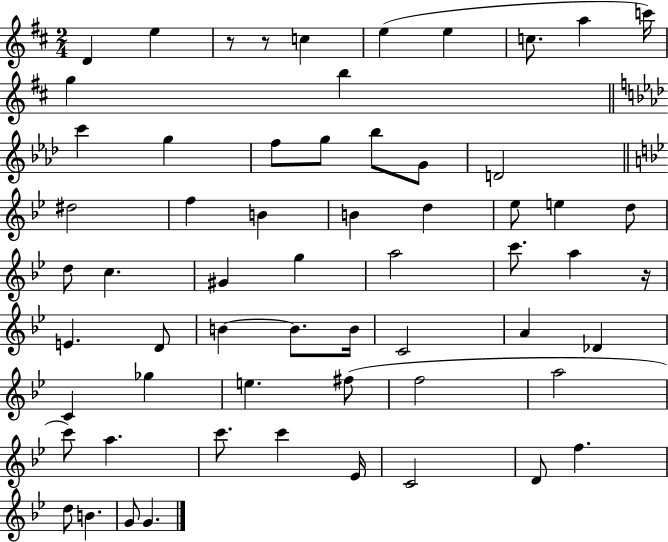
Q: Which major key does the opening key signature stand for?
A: D major